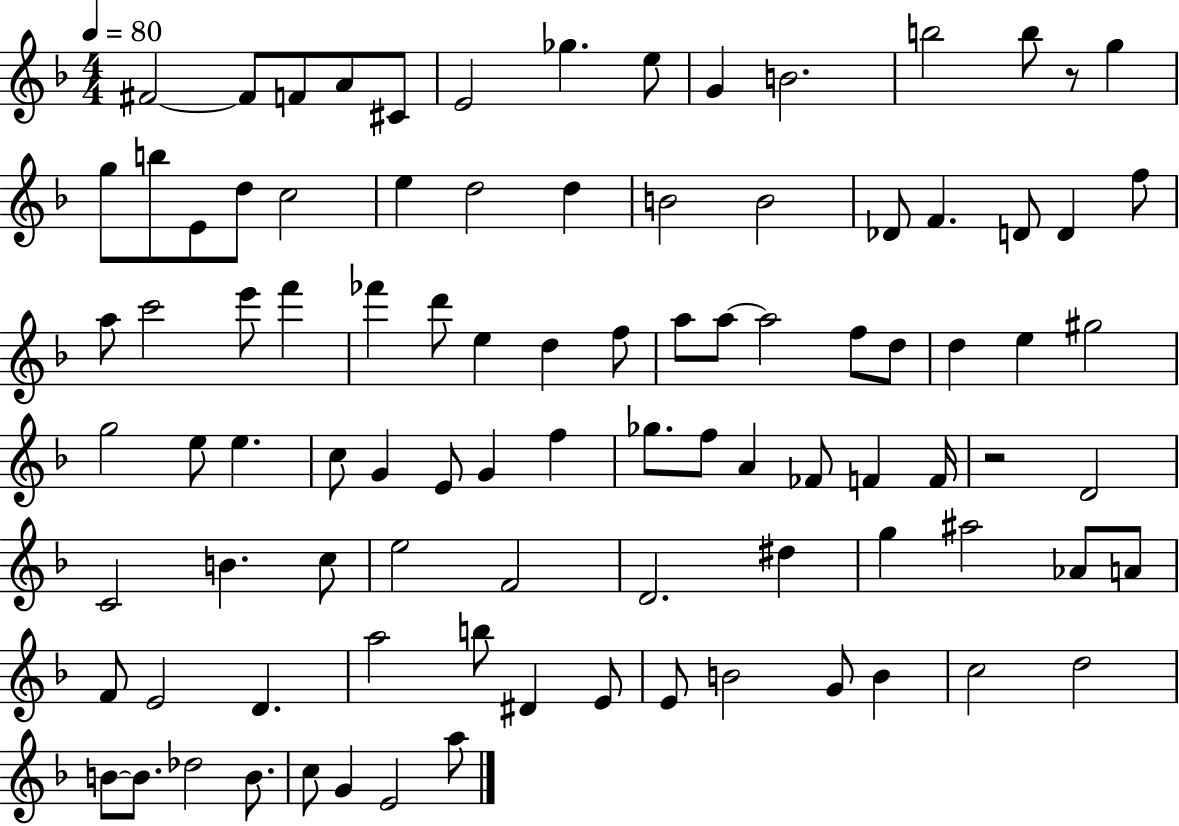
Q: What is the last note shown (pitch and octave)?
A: A5